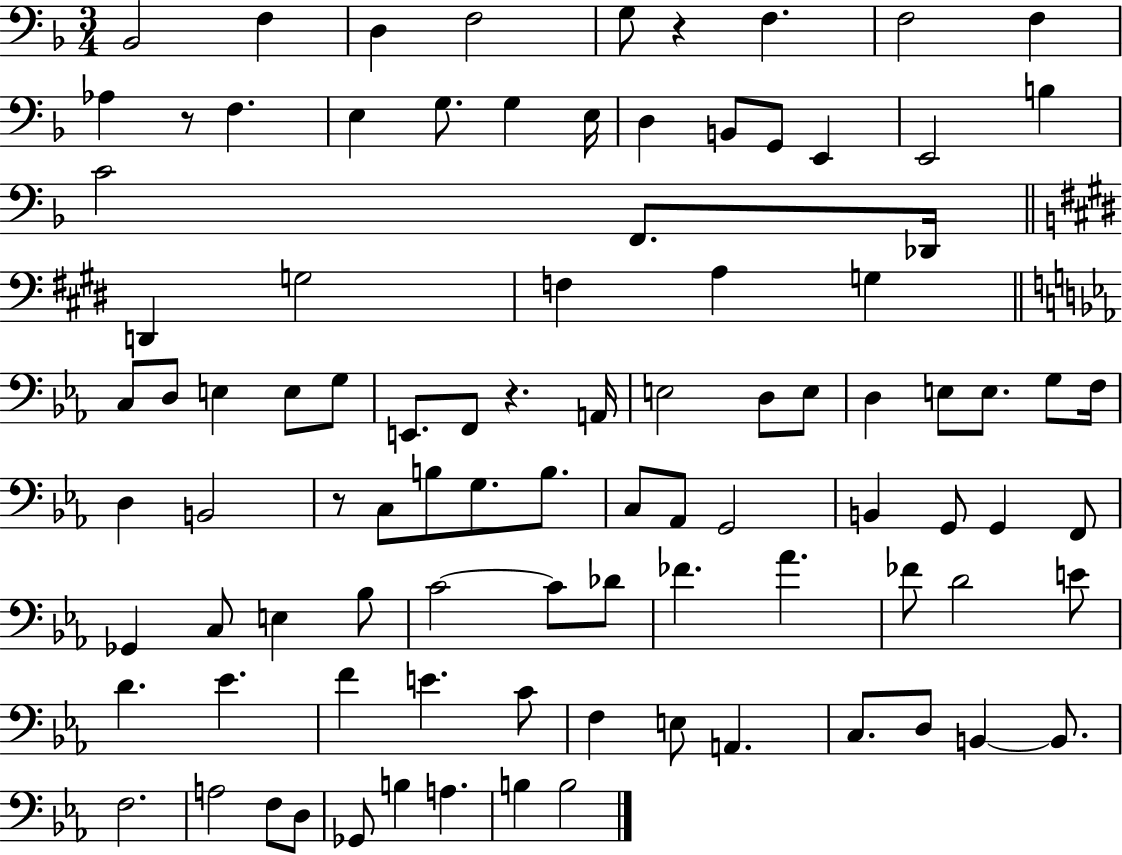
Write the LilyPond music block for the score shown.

{
  \clef bass
  \numericTimeSignature
  \time 3/4
  \key f \major
  bes,2 f4 | d4 f2 | g8 r4 f4. | f2 f4 | \break aes4 r8 f4. | e4 g8. g4 e16 | d4 b,8 g,8 e,4 | e,2 b4 | \break c'2 f,8. des,16 | \bar "||" \break \key e \major d,4 g2 | f4 a4 g4 | \bar "||" \break \key ees \major c8 d8 e4 e8 g8 | e,8. f,8 r4. a,16 | e2 d8 e8 | d4 e8 e8. g8 f16 | \break d4 b,2 | r8 c8 b8 g8. b8. | c8 aes,8 g,2 | b,4 g,8 g,4 f,8 | \break ges,4 c8 e4 bes8 | c'2~ c'8 des'8 | fes'4. aes'4. | fes'8 d'2 e'8 | \break d'4. ees'4. | f'4 e'4. c'8 | f4 e8 a,4. | c8. d8 b,4~ b,8. | \break f2. | a2 f8 d8 | ges,8 b4 a4. | b4 b2 | \break \bar "|."
}